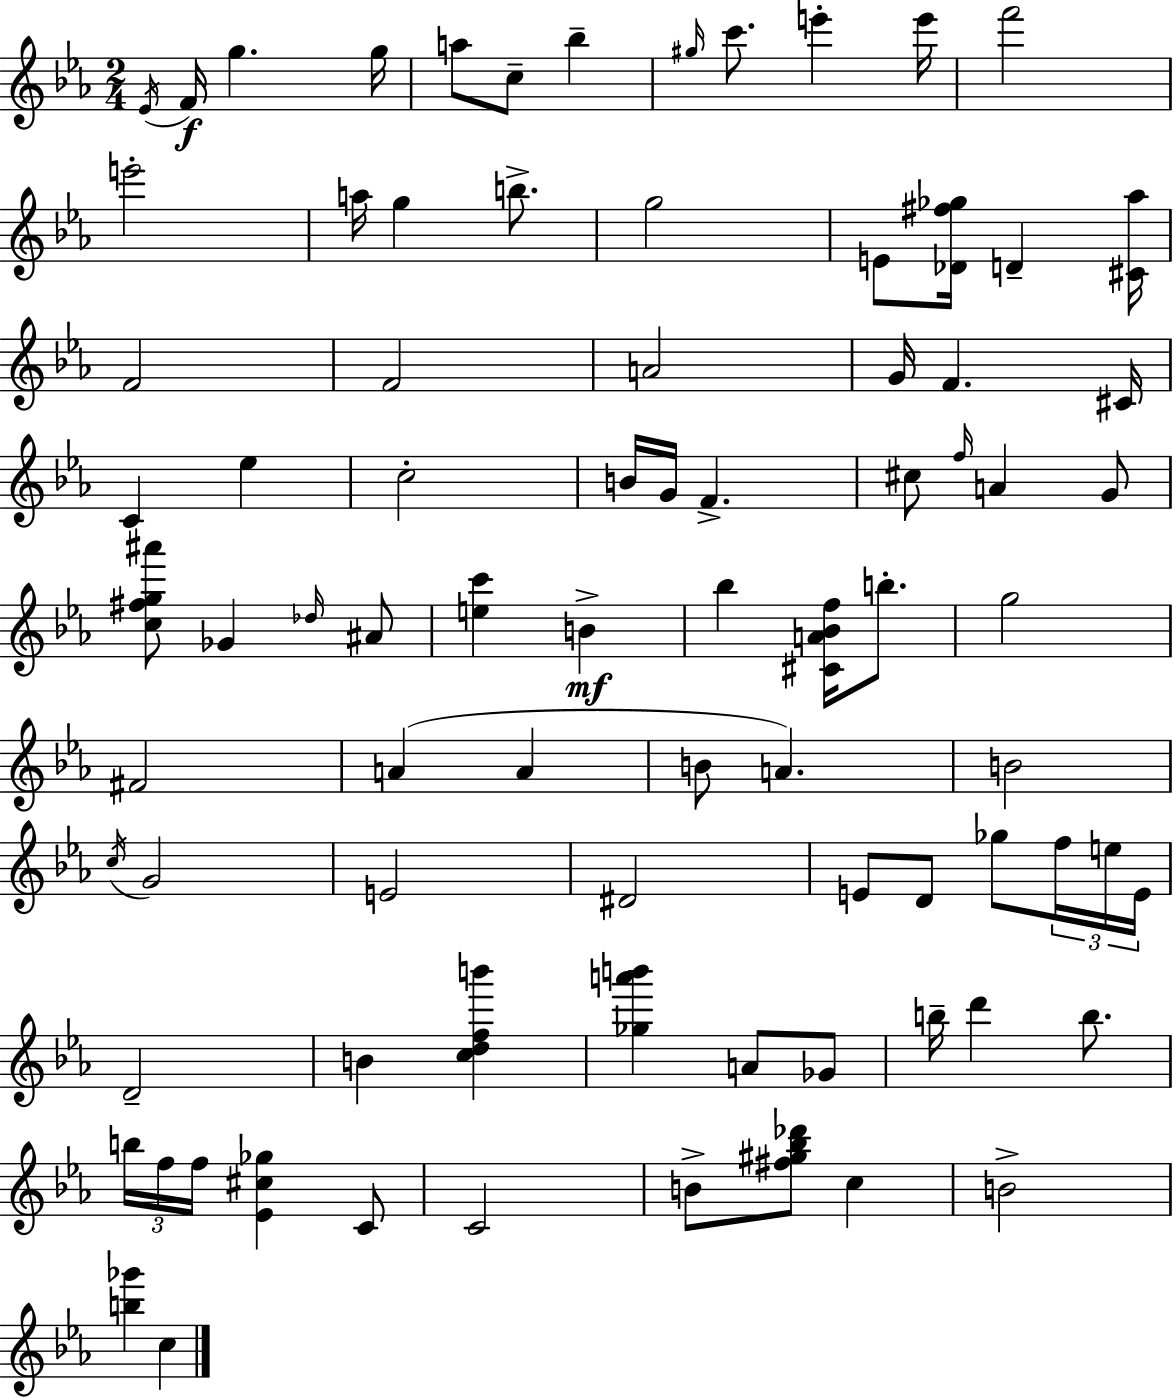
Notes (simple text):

{Eb4/s} F4/s G5/q. G5/s A5/e C5/e Bb5/q {G#5/s} C6/e. E6/q E6/s F6/h E6/h A5/s G5/q B5/e. G5/h E4/e [Db4,F#5,Gb5]/s D4/q [C#4,Ab5]/s F4/h F4/h A4/h G4/s F4/q. C#4/s C4/q Eb5/q C5/h B4/s G4/s F4/q. C#5/e {F5/s} A4/q G4/e [C5,F#5,G5,A#6]/e Gb4/q {Db5/s} A#4/e [E5,C6]/q B4/q Bb5/q [C#4,A4,Bb4,F5]/s B5/e. G5/h F#4/h A4/q A4/q B4/e A4/q. B4/h {C5/s} G4/h E4/h D#4/h E4/e D4/e Gb5/e 3(F5/s E5/s E4/s) D4/h B4/q [C5,D5,F5,B6]/q [Gb5,A6,B6]/q A4/e Gb4/e B5/s D6/q B5/e. 3(B5/s F5/s F5/s) [Eb4,C#5,Gb5]/q C4/e C4/h B4/e [F#5,G#5,Bb5,Db6]/e C5/q B4/h [B5,Gb6]/q C5/q